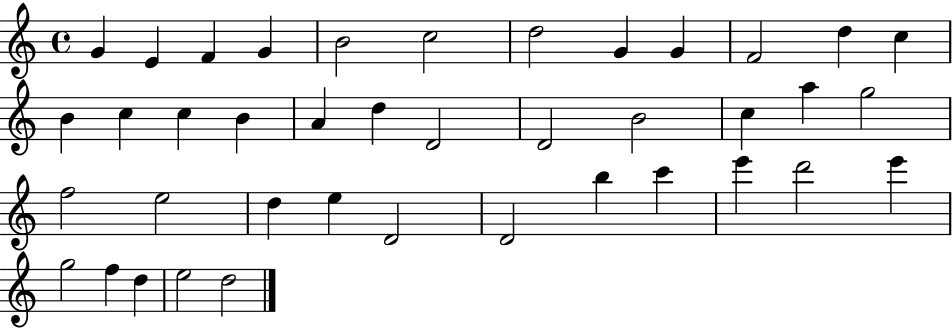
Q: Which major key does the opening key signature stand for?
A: C major